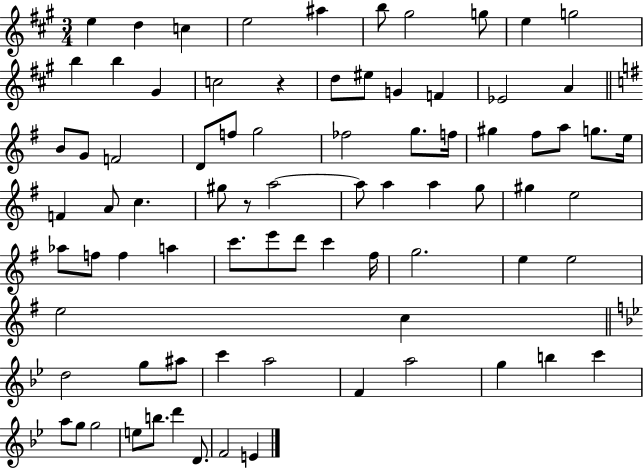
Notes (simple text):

E5/q D5/q C5/q E5/h A#5/q B5/e G#5/h G5/e E5/q G5/h B5/q B5/q G#4/q C5/h R/q D5/e E#5/e G4/q F4/q Eb4/h A4/q B4/e G4/e F4/h D4/e F5/e G5/h Fb5/h G5/e. F5/s G#5/q F#5/e A5/e G5/e. E5/s F4/q A4/e C5/q. G#5/e R/e A5/h A5/e A5/q A5/q G5/e G#5/q E5/h Ab5/e F5/e F5/q A5/q C6/e. E6/e D6/e C6/q F#5/s G5/h. E5/q E5/h E5/h C5/q D5/h G5/e A#5/e C6/q A5/h F4/q A5/h G5/q B5/q C6/q A5/e G5/e G5/h E5/e B5/e. D6/q D4/e. F4/h E4/q